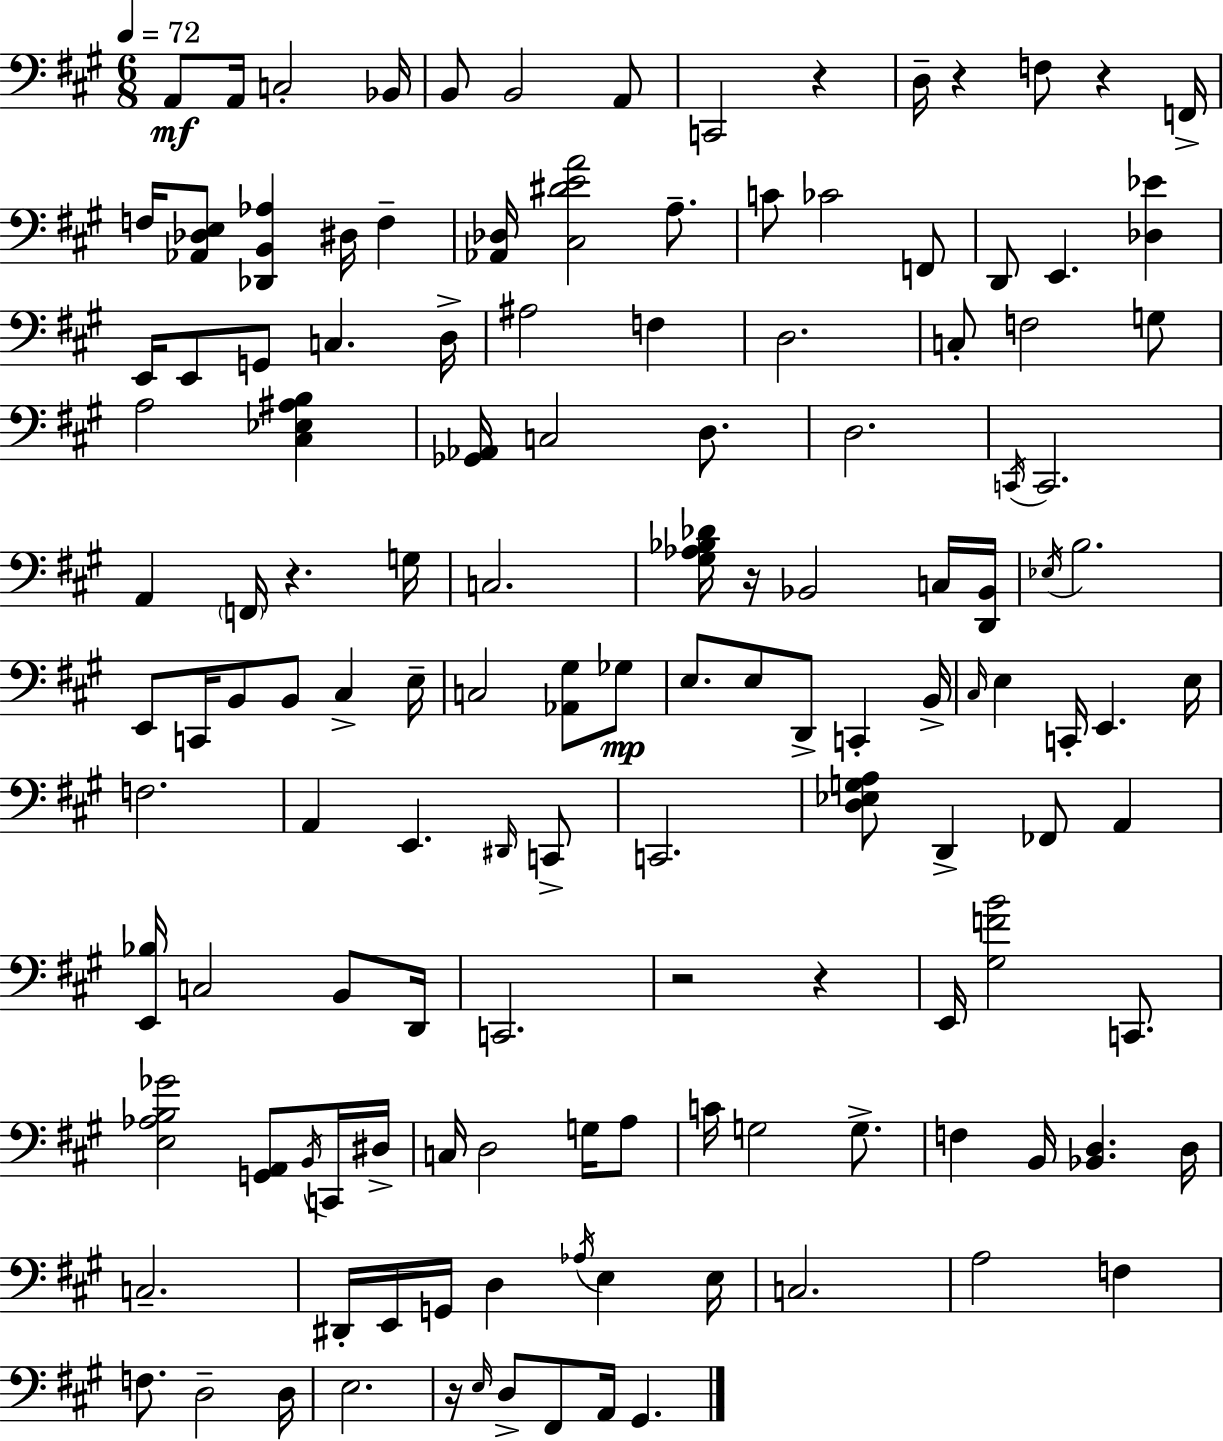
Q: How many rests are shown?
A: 8